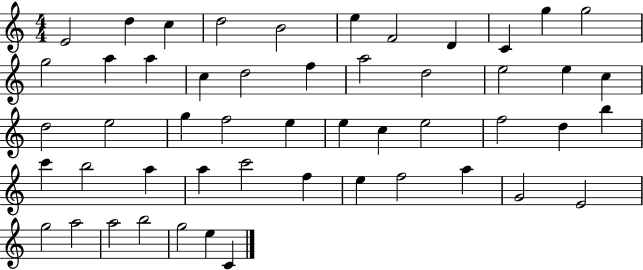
E4/h D5/q C5/q D5/h B4/h E5/q F4/h D4/q C4/q G5/q G5/h G5/h A5/q A5/q C5/q D5/h F5/q A5/h D5/h E5/h E5/q C5/q D5/h E5/h G5/q F5/h E5/q E5/q C5/q E5/h F5/h D5/q B5/q C6/q B5/h A5/q A5/q C6/h F5/q E5/q F5/h A5/q G4/h E4/h G5/h A5/h A5/h B5/h G5/h E5/q C4/q